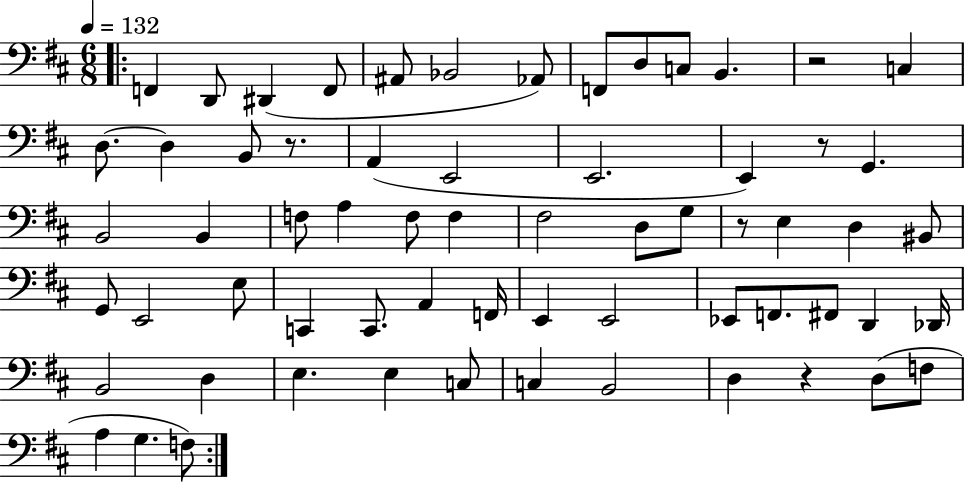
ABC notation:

X:1
T:
M:6/8
L:1/8
Q:1/4=132
K:D clef=bass
|: =F,,2 D,, (^D,,2 =F,, | ^A,, _B,,4 _A,,) | =F,, D, =C, B,,3 | z4 =C,2 |
D,3/2- D,2 B,, z3/2 | (A,,2 E,,4 | E,,6 | E,,2) z G,,3 |
B,,4 B,,2 | =F, A,2 =F, =F,2 | F,4 D, G, | z E,2 D,2 ^B,, |
G,, E,,4 E, | =C,,2 =C,,3/2 A,,2 =F,,/2 | E,,2 E,,4 | _E,, =F,,3/2 ^F,, D,,2 _D,,/2 |
B,,4 D,2 | E,3 E,2 =C, | =C,2 B,,4 | D,2 z2 (D, =F, |
A,2 G,3 =F,) :|